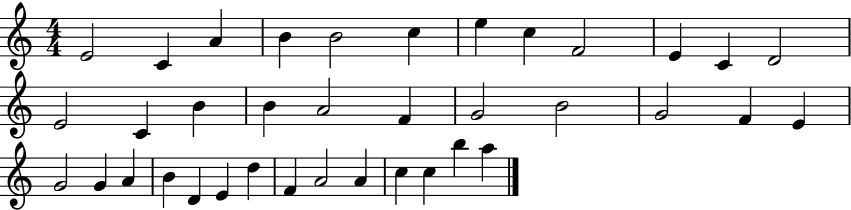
X:1
T:
M:4/4
L:1/8
K:C
E4 C2 A2 | B2 B4 c2 | e2 c2 F4 | E2 C2 D4 |
E4 C2 B2 | B2 A4 F2 | G4 B4 | G4 F2 E2 |
G4 G2 A2 | B2 D2 E2 d2 | F2 A4 A2 | c2 c2 b2 a2 |]